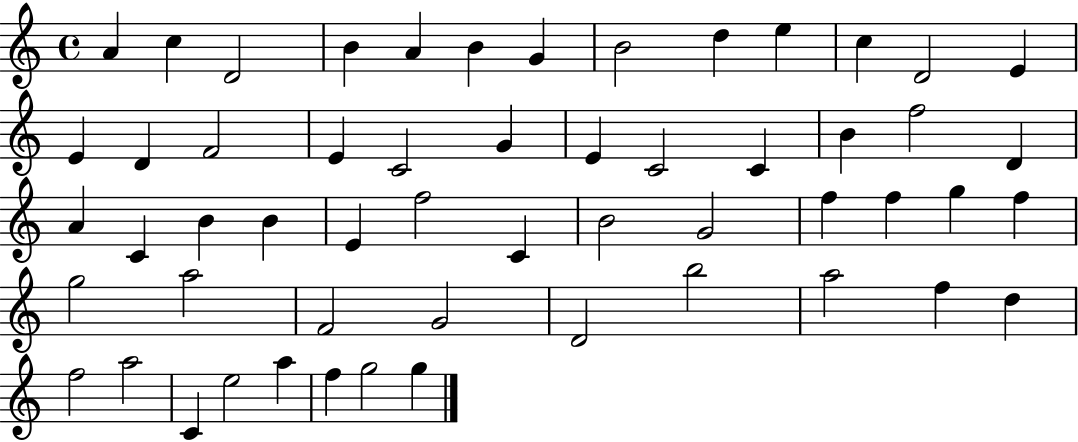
X:1
T:
M:C
L:1/8
K:C
A2 c2 D4 | B2 A2 B2 G2 | B4 d2 e2 | c2 D4 E2 |
E2 D2 F4 | E2 C4 G2 | E2 C4 C2 | B2 f4 D2 |
A2 C2 B2 B2 | E2 f4 C2 | B4 G4 | f2 f2 g2 f2 |
g4 a4 | F4 G4 | D4 b4 | a4 f2 d2 |
f4 a4 | C2 e4 a2 | f2 g4 g2 |]